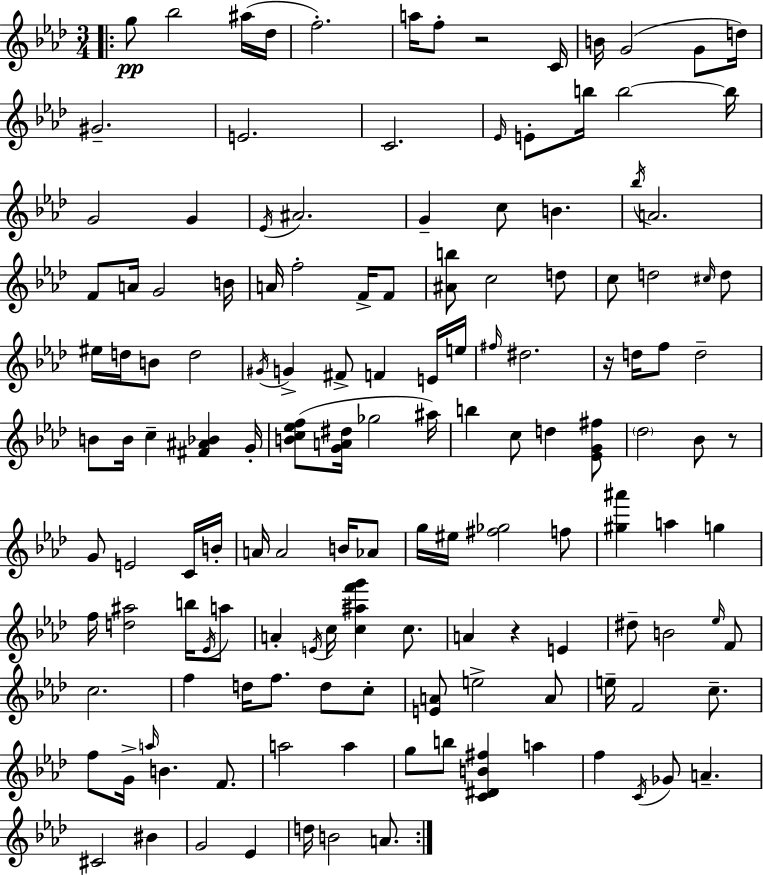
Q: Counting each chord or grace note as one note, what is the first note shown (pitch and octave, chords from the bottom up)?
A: G5